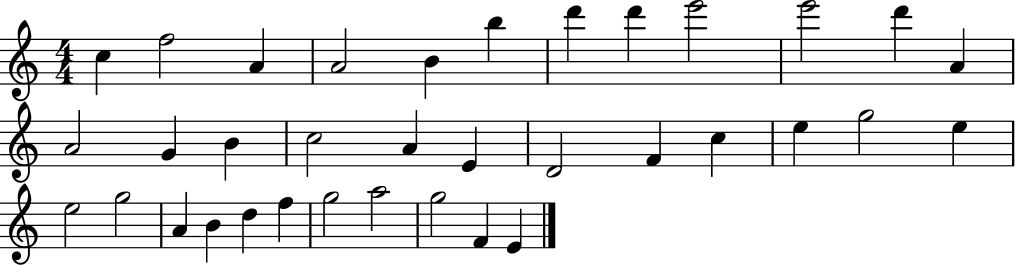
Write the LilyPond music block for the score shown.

{
  \clef treble
  \numericTimeSignature
  \time 4/4
  \key c \major
  c''4 f''2 a'4 | a'2 b'4 b''4 | d'''4 d'''4 e'''2 | e'''2 d'''4 a'4 | \break a'2 g'4 b'4 | c''2 a'4 e'4 | d'2 f'4 c''4 | e''4 g''2 e''4 | \break e''2 g''2 | a'4 b'4 d''4 f''4 | g''2 a''2 | g''2 f'4 e'4 | \break \bar "|."
}